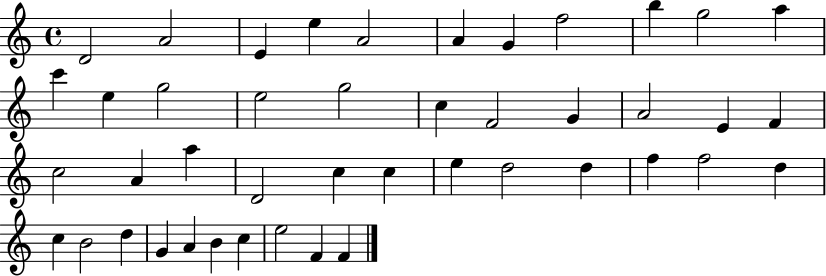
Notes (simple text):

D4/h A4/h E4/q E5/q A4/h A4/q G4/q F5/h B5/q G5/h A5/q C6/q E5/q G5/h E5/h G5/h C5/q F4/h G4/q A4/h E4/q F4/q C5/h A4/q A5/q D4/h C5/q C5/q E5/q D5/h D5/q F5/q F5/h D5/q C5/q B4/h D5/q G4/q A4/q B4/q C5/q E5/h F4/q F4/q